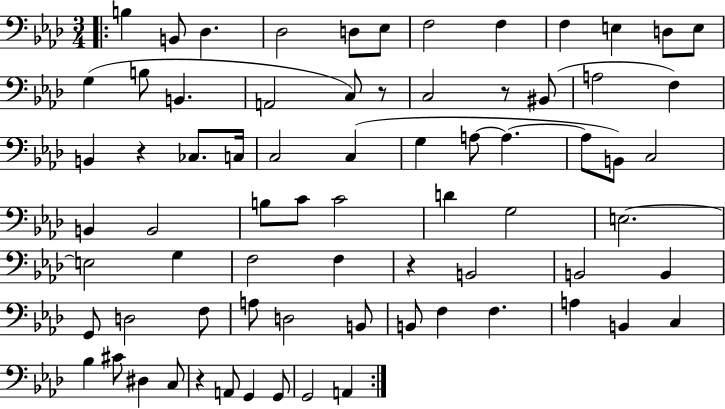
X:1
T:
M:3/4
L:1/8
K:Ab clef=bass
|: =B,2 =B,, D,3 | D,4 =D, E, | F,4 F,2 | F,2 =E,2 =D, =E, |
(G,2 =B, =B,,3 | =A,,4 C,) z | C,4 z (^B,, | =A,4 F,2) |
=B,,2 z2 _C,3/2 =C,/2 | C,4 (C,2 | G,2 =A,- =A,3- | =A, =B,,) C,4 |
=B,,2 =B,,4 | =B, C C4 | =D2 G,4 | =E,6- |
=E,4 G,2 | F,4 F,2 | z2 =B,,4 | =B,,4 =B,,2 |
G,, =D,4 F, | =A, =D,4 =B,, | =B,, F,2 F,3 | =A,2 =B,,2 C,2 |
B,2 ^C ^D,2 =C, | z2 =A,, G,,2 G,, | G,,4 =A,,2 :|